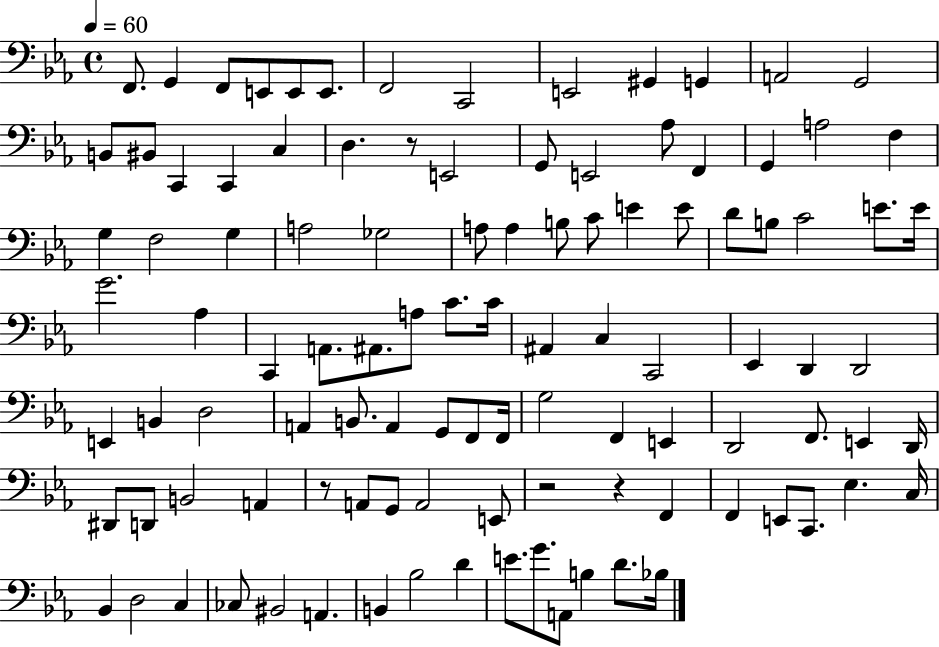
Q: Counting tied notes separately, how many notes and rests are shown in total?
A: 106